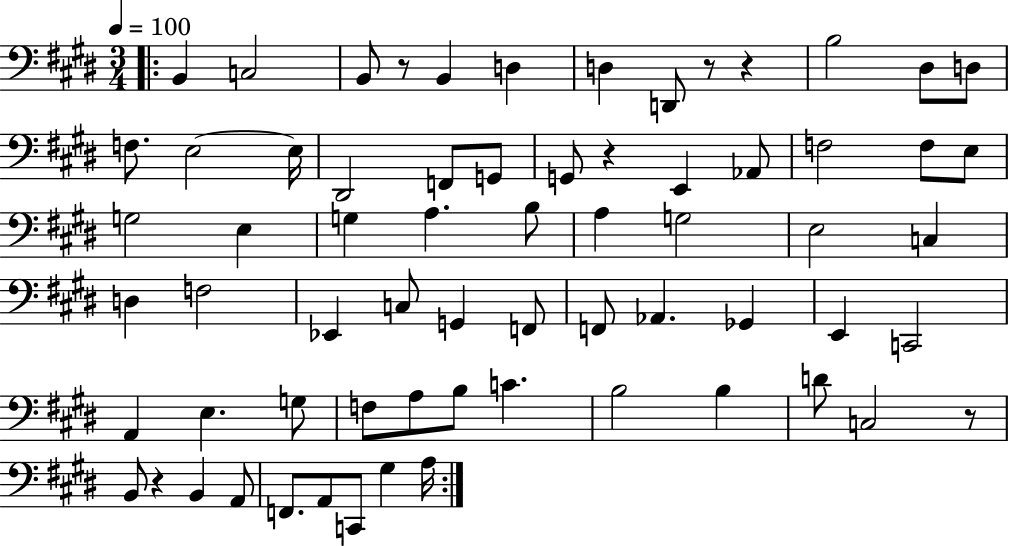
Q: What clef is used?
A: bass